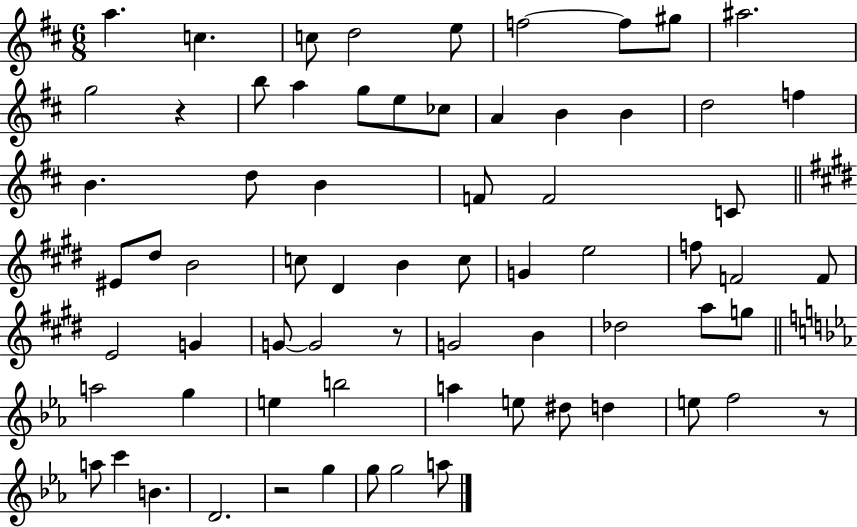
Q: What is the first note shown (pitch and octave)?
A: A5